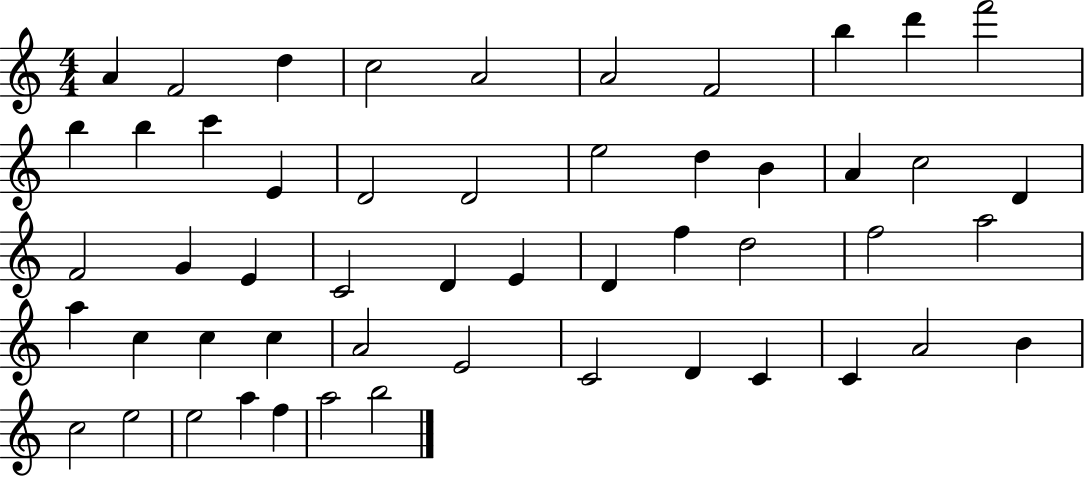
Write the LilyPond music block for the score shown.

{
  \clef treble
  \numericTimeSignature
  \time 4/4
  \key c \major
  a'4 f'2 d''4 | c''2 a'2 | a'2 f'2 | b''4 d'''4 f'''2 | \break b''4 b''4 c'''4 e'4 | d'2 d'2 | e''2 d''4 b'4 | a'4 c''2 d'4 | \break f'2 g'4 e'4 | c'2 d'4 e'4 | d'4 f''4 d''2 | f''2 a''2 | \break a''4 c''4 c''4 c''4 | a'2 e'2 | c'2 d'4 c'4 | c'4 a'2 b'4 | \break c''2 e''2 | e''2 a''4 f''4 | a''2 b''2 | \bar "|."
}